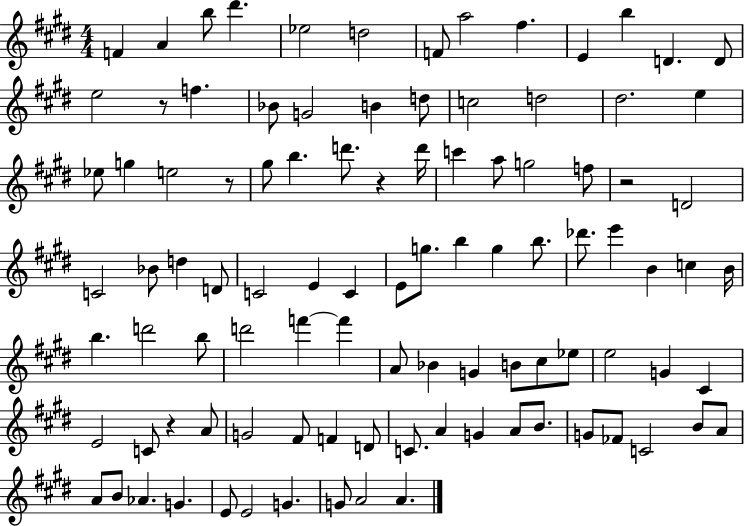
F4/q A4/q B5/e D#6/q. Eb5/h D5/h F4/e A5/h F#5/q. E4/q B5/q D4/q. D4/e E5/h R/e F5/q. Bb4/e G4/h B4/q D5/e C5/h D5/h D#5/h. E5/q Eb5/e G5/q E5/h R/e G#5/e B5/q. D6/e. R/q D6/s C6/q A5/e G5/h F5/e R/h D4/h C4/h Bb4/e D5/q D4/e C4/h E4/q C4/q E4/e G5/e. B5/q G5/q B5/e. Db6/e. E6/q B4/q C5/q B4/s B5/q. D6/h B5/e D6/h F6/q F6/q A4/e Bb4/q G4/q B4/e C#5/e Eb5/e E5/h G4/q C#4/q E4/h C4/e R/q A4/e G4/h F#4/e F4/q D4/e C4/e. A4/q G4/q A4/e B4/e. G4/e Fb4/e C4/h B4/e A4/e A4/e B4/e Ab4/q. G4/q. E4/e E4/h G4/q. G4/e A4/h A4/q.